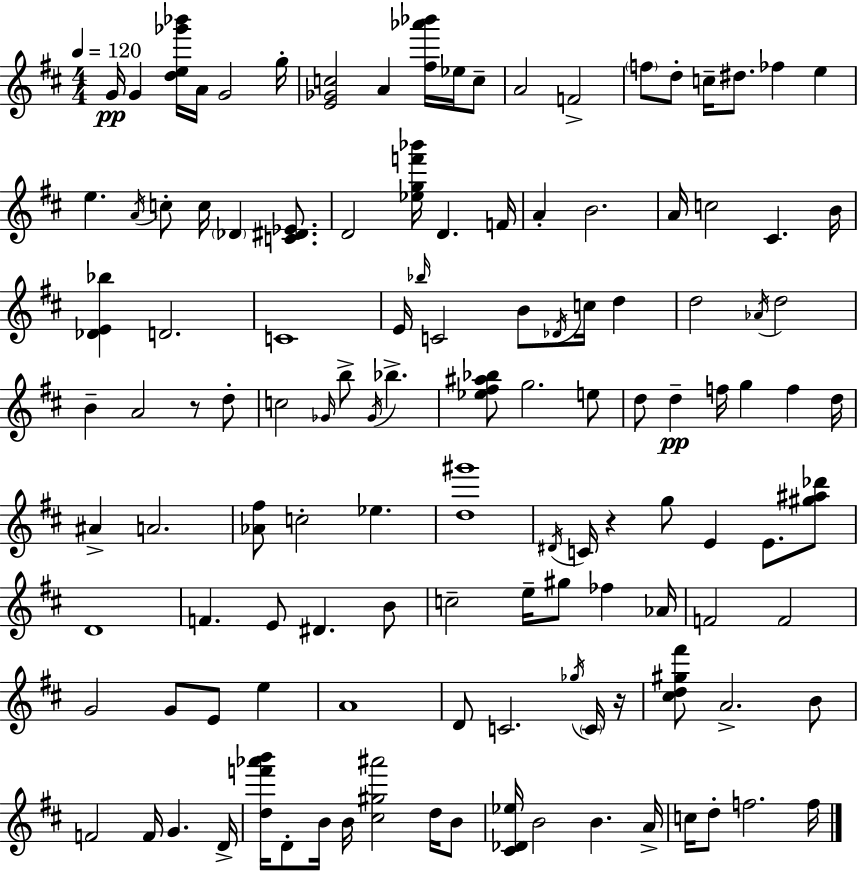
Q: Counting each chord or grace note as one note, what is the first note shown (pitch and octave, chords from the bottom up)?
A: G4